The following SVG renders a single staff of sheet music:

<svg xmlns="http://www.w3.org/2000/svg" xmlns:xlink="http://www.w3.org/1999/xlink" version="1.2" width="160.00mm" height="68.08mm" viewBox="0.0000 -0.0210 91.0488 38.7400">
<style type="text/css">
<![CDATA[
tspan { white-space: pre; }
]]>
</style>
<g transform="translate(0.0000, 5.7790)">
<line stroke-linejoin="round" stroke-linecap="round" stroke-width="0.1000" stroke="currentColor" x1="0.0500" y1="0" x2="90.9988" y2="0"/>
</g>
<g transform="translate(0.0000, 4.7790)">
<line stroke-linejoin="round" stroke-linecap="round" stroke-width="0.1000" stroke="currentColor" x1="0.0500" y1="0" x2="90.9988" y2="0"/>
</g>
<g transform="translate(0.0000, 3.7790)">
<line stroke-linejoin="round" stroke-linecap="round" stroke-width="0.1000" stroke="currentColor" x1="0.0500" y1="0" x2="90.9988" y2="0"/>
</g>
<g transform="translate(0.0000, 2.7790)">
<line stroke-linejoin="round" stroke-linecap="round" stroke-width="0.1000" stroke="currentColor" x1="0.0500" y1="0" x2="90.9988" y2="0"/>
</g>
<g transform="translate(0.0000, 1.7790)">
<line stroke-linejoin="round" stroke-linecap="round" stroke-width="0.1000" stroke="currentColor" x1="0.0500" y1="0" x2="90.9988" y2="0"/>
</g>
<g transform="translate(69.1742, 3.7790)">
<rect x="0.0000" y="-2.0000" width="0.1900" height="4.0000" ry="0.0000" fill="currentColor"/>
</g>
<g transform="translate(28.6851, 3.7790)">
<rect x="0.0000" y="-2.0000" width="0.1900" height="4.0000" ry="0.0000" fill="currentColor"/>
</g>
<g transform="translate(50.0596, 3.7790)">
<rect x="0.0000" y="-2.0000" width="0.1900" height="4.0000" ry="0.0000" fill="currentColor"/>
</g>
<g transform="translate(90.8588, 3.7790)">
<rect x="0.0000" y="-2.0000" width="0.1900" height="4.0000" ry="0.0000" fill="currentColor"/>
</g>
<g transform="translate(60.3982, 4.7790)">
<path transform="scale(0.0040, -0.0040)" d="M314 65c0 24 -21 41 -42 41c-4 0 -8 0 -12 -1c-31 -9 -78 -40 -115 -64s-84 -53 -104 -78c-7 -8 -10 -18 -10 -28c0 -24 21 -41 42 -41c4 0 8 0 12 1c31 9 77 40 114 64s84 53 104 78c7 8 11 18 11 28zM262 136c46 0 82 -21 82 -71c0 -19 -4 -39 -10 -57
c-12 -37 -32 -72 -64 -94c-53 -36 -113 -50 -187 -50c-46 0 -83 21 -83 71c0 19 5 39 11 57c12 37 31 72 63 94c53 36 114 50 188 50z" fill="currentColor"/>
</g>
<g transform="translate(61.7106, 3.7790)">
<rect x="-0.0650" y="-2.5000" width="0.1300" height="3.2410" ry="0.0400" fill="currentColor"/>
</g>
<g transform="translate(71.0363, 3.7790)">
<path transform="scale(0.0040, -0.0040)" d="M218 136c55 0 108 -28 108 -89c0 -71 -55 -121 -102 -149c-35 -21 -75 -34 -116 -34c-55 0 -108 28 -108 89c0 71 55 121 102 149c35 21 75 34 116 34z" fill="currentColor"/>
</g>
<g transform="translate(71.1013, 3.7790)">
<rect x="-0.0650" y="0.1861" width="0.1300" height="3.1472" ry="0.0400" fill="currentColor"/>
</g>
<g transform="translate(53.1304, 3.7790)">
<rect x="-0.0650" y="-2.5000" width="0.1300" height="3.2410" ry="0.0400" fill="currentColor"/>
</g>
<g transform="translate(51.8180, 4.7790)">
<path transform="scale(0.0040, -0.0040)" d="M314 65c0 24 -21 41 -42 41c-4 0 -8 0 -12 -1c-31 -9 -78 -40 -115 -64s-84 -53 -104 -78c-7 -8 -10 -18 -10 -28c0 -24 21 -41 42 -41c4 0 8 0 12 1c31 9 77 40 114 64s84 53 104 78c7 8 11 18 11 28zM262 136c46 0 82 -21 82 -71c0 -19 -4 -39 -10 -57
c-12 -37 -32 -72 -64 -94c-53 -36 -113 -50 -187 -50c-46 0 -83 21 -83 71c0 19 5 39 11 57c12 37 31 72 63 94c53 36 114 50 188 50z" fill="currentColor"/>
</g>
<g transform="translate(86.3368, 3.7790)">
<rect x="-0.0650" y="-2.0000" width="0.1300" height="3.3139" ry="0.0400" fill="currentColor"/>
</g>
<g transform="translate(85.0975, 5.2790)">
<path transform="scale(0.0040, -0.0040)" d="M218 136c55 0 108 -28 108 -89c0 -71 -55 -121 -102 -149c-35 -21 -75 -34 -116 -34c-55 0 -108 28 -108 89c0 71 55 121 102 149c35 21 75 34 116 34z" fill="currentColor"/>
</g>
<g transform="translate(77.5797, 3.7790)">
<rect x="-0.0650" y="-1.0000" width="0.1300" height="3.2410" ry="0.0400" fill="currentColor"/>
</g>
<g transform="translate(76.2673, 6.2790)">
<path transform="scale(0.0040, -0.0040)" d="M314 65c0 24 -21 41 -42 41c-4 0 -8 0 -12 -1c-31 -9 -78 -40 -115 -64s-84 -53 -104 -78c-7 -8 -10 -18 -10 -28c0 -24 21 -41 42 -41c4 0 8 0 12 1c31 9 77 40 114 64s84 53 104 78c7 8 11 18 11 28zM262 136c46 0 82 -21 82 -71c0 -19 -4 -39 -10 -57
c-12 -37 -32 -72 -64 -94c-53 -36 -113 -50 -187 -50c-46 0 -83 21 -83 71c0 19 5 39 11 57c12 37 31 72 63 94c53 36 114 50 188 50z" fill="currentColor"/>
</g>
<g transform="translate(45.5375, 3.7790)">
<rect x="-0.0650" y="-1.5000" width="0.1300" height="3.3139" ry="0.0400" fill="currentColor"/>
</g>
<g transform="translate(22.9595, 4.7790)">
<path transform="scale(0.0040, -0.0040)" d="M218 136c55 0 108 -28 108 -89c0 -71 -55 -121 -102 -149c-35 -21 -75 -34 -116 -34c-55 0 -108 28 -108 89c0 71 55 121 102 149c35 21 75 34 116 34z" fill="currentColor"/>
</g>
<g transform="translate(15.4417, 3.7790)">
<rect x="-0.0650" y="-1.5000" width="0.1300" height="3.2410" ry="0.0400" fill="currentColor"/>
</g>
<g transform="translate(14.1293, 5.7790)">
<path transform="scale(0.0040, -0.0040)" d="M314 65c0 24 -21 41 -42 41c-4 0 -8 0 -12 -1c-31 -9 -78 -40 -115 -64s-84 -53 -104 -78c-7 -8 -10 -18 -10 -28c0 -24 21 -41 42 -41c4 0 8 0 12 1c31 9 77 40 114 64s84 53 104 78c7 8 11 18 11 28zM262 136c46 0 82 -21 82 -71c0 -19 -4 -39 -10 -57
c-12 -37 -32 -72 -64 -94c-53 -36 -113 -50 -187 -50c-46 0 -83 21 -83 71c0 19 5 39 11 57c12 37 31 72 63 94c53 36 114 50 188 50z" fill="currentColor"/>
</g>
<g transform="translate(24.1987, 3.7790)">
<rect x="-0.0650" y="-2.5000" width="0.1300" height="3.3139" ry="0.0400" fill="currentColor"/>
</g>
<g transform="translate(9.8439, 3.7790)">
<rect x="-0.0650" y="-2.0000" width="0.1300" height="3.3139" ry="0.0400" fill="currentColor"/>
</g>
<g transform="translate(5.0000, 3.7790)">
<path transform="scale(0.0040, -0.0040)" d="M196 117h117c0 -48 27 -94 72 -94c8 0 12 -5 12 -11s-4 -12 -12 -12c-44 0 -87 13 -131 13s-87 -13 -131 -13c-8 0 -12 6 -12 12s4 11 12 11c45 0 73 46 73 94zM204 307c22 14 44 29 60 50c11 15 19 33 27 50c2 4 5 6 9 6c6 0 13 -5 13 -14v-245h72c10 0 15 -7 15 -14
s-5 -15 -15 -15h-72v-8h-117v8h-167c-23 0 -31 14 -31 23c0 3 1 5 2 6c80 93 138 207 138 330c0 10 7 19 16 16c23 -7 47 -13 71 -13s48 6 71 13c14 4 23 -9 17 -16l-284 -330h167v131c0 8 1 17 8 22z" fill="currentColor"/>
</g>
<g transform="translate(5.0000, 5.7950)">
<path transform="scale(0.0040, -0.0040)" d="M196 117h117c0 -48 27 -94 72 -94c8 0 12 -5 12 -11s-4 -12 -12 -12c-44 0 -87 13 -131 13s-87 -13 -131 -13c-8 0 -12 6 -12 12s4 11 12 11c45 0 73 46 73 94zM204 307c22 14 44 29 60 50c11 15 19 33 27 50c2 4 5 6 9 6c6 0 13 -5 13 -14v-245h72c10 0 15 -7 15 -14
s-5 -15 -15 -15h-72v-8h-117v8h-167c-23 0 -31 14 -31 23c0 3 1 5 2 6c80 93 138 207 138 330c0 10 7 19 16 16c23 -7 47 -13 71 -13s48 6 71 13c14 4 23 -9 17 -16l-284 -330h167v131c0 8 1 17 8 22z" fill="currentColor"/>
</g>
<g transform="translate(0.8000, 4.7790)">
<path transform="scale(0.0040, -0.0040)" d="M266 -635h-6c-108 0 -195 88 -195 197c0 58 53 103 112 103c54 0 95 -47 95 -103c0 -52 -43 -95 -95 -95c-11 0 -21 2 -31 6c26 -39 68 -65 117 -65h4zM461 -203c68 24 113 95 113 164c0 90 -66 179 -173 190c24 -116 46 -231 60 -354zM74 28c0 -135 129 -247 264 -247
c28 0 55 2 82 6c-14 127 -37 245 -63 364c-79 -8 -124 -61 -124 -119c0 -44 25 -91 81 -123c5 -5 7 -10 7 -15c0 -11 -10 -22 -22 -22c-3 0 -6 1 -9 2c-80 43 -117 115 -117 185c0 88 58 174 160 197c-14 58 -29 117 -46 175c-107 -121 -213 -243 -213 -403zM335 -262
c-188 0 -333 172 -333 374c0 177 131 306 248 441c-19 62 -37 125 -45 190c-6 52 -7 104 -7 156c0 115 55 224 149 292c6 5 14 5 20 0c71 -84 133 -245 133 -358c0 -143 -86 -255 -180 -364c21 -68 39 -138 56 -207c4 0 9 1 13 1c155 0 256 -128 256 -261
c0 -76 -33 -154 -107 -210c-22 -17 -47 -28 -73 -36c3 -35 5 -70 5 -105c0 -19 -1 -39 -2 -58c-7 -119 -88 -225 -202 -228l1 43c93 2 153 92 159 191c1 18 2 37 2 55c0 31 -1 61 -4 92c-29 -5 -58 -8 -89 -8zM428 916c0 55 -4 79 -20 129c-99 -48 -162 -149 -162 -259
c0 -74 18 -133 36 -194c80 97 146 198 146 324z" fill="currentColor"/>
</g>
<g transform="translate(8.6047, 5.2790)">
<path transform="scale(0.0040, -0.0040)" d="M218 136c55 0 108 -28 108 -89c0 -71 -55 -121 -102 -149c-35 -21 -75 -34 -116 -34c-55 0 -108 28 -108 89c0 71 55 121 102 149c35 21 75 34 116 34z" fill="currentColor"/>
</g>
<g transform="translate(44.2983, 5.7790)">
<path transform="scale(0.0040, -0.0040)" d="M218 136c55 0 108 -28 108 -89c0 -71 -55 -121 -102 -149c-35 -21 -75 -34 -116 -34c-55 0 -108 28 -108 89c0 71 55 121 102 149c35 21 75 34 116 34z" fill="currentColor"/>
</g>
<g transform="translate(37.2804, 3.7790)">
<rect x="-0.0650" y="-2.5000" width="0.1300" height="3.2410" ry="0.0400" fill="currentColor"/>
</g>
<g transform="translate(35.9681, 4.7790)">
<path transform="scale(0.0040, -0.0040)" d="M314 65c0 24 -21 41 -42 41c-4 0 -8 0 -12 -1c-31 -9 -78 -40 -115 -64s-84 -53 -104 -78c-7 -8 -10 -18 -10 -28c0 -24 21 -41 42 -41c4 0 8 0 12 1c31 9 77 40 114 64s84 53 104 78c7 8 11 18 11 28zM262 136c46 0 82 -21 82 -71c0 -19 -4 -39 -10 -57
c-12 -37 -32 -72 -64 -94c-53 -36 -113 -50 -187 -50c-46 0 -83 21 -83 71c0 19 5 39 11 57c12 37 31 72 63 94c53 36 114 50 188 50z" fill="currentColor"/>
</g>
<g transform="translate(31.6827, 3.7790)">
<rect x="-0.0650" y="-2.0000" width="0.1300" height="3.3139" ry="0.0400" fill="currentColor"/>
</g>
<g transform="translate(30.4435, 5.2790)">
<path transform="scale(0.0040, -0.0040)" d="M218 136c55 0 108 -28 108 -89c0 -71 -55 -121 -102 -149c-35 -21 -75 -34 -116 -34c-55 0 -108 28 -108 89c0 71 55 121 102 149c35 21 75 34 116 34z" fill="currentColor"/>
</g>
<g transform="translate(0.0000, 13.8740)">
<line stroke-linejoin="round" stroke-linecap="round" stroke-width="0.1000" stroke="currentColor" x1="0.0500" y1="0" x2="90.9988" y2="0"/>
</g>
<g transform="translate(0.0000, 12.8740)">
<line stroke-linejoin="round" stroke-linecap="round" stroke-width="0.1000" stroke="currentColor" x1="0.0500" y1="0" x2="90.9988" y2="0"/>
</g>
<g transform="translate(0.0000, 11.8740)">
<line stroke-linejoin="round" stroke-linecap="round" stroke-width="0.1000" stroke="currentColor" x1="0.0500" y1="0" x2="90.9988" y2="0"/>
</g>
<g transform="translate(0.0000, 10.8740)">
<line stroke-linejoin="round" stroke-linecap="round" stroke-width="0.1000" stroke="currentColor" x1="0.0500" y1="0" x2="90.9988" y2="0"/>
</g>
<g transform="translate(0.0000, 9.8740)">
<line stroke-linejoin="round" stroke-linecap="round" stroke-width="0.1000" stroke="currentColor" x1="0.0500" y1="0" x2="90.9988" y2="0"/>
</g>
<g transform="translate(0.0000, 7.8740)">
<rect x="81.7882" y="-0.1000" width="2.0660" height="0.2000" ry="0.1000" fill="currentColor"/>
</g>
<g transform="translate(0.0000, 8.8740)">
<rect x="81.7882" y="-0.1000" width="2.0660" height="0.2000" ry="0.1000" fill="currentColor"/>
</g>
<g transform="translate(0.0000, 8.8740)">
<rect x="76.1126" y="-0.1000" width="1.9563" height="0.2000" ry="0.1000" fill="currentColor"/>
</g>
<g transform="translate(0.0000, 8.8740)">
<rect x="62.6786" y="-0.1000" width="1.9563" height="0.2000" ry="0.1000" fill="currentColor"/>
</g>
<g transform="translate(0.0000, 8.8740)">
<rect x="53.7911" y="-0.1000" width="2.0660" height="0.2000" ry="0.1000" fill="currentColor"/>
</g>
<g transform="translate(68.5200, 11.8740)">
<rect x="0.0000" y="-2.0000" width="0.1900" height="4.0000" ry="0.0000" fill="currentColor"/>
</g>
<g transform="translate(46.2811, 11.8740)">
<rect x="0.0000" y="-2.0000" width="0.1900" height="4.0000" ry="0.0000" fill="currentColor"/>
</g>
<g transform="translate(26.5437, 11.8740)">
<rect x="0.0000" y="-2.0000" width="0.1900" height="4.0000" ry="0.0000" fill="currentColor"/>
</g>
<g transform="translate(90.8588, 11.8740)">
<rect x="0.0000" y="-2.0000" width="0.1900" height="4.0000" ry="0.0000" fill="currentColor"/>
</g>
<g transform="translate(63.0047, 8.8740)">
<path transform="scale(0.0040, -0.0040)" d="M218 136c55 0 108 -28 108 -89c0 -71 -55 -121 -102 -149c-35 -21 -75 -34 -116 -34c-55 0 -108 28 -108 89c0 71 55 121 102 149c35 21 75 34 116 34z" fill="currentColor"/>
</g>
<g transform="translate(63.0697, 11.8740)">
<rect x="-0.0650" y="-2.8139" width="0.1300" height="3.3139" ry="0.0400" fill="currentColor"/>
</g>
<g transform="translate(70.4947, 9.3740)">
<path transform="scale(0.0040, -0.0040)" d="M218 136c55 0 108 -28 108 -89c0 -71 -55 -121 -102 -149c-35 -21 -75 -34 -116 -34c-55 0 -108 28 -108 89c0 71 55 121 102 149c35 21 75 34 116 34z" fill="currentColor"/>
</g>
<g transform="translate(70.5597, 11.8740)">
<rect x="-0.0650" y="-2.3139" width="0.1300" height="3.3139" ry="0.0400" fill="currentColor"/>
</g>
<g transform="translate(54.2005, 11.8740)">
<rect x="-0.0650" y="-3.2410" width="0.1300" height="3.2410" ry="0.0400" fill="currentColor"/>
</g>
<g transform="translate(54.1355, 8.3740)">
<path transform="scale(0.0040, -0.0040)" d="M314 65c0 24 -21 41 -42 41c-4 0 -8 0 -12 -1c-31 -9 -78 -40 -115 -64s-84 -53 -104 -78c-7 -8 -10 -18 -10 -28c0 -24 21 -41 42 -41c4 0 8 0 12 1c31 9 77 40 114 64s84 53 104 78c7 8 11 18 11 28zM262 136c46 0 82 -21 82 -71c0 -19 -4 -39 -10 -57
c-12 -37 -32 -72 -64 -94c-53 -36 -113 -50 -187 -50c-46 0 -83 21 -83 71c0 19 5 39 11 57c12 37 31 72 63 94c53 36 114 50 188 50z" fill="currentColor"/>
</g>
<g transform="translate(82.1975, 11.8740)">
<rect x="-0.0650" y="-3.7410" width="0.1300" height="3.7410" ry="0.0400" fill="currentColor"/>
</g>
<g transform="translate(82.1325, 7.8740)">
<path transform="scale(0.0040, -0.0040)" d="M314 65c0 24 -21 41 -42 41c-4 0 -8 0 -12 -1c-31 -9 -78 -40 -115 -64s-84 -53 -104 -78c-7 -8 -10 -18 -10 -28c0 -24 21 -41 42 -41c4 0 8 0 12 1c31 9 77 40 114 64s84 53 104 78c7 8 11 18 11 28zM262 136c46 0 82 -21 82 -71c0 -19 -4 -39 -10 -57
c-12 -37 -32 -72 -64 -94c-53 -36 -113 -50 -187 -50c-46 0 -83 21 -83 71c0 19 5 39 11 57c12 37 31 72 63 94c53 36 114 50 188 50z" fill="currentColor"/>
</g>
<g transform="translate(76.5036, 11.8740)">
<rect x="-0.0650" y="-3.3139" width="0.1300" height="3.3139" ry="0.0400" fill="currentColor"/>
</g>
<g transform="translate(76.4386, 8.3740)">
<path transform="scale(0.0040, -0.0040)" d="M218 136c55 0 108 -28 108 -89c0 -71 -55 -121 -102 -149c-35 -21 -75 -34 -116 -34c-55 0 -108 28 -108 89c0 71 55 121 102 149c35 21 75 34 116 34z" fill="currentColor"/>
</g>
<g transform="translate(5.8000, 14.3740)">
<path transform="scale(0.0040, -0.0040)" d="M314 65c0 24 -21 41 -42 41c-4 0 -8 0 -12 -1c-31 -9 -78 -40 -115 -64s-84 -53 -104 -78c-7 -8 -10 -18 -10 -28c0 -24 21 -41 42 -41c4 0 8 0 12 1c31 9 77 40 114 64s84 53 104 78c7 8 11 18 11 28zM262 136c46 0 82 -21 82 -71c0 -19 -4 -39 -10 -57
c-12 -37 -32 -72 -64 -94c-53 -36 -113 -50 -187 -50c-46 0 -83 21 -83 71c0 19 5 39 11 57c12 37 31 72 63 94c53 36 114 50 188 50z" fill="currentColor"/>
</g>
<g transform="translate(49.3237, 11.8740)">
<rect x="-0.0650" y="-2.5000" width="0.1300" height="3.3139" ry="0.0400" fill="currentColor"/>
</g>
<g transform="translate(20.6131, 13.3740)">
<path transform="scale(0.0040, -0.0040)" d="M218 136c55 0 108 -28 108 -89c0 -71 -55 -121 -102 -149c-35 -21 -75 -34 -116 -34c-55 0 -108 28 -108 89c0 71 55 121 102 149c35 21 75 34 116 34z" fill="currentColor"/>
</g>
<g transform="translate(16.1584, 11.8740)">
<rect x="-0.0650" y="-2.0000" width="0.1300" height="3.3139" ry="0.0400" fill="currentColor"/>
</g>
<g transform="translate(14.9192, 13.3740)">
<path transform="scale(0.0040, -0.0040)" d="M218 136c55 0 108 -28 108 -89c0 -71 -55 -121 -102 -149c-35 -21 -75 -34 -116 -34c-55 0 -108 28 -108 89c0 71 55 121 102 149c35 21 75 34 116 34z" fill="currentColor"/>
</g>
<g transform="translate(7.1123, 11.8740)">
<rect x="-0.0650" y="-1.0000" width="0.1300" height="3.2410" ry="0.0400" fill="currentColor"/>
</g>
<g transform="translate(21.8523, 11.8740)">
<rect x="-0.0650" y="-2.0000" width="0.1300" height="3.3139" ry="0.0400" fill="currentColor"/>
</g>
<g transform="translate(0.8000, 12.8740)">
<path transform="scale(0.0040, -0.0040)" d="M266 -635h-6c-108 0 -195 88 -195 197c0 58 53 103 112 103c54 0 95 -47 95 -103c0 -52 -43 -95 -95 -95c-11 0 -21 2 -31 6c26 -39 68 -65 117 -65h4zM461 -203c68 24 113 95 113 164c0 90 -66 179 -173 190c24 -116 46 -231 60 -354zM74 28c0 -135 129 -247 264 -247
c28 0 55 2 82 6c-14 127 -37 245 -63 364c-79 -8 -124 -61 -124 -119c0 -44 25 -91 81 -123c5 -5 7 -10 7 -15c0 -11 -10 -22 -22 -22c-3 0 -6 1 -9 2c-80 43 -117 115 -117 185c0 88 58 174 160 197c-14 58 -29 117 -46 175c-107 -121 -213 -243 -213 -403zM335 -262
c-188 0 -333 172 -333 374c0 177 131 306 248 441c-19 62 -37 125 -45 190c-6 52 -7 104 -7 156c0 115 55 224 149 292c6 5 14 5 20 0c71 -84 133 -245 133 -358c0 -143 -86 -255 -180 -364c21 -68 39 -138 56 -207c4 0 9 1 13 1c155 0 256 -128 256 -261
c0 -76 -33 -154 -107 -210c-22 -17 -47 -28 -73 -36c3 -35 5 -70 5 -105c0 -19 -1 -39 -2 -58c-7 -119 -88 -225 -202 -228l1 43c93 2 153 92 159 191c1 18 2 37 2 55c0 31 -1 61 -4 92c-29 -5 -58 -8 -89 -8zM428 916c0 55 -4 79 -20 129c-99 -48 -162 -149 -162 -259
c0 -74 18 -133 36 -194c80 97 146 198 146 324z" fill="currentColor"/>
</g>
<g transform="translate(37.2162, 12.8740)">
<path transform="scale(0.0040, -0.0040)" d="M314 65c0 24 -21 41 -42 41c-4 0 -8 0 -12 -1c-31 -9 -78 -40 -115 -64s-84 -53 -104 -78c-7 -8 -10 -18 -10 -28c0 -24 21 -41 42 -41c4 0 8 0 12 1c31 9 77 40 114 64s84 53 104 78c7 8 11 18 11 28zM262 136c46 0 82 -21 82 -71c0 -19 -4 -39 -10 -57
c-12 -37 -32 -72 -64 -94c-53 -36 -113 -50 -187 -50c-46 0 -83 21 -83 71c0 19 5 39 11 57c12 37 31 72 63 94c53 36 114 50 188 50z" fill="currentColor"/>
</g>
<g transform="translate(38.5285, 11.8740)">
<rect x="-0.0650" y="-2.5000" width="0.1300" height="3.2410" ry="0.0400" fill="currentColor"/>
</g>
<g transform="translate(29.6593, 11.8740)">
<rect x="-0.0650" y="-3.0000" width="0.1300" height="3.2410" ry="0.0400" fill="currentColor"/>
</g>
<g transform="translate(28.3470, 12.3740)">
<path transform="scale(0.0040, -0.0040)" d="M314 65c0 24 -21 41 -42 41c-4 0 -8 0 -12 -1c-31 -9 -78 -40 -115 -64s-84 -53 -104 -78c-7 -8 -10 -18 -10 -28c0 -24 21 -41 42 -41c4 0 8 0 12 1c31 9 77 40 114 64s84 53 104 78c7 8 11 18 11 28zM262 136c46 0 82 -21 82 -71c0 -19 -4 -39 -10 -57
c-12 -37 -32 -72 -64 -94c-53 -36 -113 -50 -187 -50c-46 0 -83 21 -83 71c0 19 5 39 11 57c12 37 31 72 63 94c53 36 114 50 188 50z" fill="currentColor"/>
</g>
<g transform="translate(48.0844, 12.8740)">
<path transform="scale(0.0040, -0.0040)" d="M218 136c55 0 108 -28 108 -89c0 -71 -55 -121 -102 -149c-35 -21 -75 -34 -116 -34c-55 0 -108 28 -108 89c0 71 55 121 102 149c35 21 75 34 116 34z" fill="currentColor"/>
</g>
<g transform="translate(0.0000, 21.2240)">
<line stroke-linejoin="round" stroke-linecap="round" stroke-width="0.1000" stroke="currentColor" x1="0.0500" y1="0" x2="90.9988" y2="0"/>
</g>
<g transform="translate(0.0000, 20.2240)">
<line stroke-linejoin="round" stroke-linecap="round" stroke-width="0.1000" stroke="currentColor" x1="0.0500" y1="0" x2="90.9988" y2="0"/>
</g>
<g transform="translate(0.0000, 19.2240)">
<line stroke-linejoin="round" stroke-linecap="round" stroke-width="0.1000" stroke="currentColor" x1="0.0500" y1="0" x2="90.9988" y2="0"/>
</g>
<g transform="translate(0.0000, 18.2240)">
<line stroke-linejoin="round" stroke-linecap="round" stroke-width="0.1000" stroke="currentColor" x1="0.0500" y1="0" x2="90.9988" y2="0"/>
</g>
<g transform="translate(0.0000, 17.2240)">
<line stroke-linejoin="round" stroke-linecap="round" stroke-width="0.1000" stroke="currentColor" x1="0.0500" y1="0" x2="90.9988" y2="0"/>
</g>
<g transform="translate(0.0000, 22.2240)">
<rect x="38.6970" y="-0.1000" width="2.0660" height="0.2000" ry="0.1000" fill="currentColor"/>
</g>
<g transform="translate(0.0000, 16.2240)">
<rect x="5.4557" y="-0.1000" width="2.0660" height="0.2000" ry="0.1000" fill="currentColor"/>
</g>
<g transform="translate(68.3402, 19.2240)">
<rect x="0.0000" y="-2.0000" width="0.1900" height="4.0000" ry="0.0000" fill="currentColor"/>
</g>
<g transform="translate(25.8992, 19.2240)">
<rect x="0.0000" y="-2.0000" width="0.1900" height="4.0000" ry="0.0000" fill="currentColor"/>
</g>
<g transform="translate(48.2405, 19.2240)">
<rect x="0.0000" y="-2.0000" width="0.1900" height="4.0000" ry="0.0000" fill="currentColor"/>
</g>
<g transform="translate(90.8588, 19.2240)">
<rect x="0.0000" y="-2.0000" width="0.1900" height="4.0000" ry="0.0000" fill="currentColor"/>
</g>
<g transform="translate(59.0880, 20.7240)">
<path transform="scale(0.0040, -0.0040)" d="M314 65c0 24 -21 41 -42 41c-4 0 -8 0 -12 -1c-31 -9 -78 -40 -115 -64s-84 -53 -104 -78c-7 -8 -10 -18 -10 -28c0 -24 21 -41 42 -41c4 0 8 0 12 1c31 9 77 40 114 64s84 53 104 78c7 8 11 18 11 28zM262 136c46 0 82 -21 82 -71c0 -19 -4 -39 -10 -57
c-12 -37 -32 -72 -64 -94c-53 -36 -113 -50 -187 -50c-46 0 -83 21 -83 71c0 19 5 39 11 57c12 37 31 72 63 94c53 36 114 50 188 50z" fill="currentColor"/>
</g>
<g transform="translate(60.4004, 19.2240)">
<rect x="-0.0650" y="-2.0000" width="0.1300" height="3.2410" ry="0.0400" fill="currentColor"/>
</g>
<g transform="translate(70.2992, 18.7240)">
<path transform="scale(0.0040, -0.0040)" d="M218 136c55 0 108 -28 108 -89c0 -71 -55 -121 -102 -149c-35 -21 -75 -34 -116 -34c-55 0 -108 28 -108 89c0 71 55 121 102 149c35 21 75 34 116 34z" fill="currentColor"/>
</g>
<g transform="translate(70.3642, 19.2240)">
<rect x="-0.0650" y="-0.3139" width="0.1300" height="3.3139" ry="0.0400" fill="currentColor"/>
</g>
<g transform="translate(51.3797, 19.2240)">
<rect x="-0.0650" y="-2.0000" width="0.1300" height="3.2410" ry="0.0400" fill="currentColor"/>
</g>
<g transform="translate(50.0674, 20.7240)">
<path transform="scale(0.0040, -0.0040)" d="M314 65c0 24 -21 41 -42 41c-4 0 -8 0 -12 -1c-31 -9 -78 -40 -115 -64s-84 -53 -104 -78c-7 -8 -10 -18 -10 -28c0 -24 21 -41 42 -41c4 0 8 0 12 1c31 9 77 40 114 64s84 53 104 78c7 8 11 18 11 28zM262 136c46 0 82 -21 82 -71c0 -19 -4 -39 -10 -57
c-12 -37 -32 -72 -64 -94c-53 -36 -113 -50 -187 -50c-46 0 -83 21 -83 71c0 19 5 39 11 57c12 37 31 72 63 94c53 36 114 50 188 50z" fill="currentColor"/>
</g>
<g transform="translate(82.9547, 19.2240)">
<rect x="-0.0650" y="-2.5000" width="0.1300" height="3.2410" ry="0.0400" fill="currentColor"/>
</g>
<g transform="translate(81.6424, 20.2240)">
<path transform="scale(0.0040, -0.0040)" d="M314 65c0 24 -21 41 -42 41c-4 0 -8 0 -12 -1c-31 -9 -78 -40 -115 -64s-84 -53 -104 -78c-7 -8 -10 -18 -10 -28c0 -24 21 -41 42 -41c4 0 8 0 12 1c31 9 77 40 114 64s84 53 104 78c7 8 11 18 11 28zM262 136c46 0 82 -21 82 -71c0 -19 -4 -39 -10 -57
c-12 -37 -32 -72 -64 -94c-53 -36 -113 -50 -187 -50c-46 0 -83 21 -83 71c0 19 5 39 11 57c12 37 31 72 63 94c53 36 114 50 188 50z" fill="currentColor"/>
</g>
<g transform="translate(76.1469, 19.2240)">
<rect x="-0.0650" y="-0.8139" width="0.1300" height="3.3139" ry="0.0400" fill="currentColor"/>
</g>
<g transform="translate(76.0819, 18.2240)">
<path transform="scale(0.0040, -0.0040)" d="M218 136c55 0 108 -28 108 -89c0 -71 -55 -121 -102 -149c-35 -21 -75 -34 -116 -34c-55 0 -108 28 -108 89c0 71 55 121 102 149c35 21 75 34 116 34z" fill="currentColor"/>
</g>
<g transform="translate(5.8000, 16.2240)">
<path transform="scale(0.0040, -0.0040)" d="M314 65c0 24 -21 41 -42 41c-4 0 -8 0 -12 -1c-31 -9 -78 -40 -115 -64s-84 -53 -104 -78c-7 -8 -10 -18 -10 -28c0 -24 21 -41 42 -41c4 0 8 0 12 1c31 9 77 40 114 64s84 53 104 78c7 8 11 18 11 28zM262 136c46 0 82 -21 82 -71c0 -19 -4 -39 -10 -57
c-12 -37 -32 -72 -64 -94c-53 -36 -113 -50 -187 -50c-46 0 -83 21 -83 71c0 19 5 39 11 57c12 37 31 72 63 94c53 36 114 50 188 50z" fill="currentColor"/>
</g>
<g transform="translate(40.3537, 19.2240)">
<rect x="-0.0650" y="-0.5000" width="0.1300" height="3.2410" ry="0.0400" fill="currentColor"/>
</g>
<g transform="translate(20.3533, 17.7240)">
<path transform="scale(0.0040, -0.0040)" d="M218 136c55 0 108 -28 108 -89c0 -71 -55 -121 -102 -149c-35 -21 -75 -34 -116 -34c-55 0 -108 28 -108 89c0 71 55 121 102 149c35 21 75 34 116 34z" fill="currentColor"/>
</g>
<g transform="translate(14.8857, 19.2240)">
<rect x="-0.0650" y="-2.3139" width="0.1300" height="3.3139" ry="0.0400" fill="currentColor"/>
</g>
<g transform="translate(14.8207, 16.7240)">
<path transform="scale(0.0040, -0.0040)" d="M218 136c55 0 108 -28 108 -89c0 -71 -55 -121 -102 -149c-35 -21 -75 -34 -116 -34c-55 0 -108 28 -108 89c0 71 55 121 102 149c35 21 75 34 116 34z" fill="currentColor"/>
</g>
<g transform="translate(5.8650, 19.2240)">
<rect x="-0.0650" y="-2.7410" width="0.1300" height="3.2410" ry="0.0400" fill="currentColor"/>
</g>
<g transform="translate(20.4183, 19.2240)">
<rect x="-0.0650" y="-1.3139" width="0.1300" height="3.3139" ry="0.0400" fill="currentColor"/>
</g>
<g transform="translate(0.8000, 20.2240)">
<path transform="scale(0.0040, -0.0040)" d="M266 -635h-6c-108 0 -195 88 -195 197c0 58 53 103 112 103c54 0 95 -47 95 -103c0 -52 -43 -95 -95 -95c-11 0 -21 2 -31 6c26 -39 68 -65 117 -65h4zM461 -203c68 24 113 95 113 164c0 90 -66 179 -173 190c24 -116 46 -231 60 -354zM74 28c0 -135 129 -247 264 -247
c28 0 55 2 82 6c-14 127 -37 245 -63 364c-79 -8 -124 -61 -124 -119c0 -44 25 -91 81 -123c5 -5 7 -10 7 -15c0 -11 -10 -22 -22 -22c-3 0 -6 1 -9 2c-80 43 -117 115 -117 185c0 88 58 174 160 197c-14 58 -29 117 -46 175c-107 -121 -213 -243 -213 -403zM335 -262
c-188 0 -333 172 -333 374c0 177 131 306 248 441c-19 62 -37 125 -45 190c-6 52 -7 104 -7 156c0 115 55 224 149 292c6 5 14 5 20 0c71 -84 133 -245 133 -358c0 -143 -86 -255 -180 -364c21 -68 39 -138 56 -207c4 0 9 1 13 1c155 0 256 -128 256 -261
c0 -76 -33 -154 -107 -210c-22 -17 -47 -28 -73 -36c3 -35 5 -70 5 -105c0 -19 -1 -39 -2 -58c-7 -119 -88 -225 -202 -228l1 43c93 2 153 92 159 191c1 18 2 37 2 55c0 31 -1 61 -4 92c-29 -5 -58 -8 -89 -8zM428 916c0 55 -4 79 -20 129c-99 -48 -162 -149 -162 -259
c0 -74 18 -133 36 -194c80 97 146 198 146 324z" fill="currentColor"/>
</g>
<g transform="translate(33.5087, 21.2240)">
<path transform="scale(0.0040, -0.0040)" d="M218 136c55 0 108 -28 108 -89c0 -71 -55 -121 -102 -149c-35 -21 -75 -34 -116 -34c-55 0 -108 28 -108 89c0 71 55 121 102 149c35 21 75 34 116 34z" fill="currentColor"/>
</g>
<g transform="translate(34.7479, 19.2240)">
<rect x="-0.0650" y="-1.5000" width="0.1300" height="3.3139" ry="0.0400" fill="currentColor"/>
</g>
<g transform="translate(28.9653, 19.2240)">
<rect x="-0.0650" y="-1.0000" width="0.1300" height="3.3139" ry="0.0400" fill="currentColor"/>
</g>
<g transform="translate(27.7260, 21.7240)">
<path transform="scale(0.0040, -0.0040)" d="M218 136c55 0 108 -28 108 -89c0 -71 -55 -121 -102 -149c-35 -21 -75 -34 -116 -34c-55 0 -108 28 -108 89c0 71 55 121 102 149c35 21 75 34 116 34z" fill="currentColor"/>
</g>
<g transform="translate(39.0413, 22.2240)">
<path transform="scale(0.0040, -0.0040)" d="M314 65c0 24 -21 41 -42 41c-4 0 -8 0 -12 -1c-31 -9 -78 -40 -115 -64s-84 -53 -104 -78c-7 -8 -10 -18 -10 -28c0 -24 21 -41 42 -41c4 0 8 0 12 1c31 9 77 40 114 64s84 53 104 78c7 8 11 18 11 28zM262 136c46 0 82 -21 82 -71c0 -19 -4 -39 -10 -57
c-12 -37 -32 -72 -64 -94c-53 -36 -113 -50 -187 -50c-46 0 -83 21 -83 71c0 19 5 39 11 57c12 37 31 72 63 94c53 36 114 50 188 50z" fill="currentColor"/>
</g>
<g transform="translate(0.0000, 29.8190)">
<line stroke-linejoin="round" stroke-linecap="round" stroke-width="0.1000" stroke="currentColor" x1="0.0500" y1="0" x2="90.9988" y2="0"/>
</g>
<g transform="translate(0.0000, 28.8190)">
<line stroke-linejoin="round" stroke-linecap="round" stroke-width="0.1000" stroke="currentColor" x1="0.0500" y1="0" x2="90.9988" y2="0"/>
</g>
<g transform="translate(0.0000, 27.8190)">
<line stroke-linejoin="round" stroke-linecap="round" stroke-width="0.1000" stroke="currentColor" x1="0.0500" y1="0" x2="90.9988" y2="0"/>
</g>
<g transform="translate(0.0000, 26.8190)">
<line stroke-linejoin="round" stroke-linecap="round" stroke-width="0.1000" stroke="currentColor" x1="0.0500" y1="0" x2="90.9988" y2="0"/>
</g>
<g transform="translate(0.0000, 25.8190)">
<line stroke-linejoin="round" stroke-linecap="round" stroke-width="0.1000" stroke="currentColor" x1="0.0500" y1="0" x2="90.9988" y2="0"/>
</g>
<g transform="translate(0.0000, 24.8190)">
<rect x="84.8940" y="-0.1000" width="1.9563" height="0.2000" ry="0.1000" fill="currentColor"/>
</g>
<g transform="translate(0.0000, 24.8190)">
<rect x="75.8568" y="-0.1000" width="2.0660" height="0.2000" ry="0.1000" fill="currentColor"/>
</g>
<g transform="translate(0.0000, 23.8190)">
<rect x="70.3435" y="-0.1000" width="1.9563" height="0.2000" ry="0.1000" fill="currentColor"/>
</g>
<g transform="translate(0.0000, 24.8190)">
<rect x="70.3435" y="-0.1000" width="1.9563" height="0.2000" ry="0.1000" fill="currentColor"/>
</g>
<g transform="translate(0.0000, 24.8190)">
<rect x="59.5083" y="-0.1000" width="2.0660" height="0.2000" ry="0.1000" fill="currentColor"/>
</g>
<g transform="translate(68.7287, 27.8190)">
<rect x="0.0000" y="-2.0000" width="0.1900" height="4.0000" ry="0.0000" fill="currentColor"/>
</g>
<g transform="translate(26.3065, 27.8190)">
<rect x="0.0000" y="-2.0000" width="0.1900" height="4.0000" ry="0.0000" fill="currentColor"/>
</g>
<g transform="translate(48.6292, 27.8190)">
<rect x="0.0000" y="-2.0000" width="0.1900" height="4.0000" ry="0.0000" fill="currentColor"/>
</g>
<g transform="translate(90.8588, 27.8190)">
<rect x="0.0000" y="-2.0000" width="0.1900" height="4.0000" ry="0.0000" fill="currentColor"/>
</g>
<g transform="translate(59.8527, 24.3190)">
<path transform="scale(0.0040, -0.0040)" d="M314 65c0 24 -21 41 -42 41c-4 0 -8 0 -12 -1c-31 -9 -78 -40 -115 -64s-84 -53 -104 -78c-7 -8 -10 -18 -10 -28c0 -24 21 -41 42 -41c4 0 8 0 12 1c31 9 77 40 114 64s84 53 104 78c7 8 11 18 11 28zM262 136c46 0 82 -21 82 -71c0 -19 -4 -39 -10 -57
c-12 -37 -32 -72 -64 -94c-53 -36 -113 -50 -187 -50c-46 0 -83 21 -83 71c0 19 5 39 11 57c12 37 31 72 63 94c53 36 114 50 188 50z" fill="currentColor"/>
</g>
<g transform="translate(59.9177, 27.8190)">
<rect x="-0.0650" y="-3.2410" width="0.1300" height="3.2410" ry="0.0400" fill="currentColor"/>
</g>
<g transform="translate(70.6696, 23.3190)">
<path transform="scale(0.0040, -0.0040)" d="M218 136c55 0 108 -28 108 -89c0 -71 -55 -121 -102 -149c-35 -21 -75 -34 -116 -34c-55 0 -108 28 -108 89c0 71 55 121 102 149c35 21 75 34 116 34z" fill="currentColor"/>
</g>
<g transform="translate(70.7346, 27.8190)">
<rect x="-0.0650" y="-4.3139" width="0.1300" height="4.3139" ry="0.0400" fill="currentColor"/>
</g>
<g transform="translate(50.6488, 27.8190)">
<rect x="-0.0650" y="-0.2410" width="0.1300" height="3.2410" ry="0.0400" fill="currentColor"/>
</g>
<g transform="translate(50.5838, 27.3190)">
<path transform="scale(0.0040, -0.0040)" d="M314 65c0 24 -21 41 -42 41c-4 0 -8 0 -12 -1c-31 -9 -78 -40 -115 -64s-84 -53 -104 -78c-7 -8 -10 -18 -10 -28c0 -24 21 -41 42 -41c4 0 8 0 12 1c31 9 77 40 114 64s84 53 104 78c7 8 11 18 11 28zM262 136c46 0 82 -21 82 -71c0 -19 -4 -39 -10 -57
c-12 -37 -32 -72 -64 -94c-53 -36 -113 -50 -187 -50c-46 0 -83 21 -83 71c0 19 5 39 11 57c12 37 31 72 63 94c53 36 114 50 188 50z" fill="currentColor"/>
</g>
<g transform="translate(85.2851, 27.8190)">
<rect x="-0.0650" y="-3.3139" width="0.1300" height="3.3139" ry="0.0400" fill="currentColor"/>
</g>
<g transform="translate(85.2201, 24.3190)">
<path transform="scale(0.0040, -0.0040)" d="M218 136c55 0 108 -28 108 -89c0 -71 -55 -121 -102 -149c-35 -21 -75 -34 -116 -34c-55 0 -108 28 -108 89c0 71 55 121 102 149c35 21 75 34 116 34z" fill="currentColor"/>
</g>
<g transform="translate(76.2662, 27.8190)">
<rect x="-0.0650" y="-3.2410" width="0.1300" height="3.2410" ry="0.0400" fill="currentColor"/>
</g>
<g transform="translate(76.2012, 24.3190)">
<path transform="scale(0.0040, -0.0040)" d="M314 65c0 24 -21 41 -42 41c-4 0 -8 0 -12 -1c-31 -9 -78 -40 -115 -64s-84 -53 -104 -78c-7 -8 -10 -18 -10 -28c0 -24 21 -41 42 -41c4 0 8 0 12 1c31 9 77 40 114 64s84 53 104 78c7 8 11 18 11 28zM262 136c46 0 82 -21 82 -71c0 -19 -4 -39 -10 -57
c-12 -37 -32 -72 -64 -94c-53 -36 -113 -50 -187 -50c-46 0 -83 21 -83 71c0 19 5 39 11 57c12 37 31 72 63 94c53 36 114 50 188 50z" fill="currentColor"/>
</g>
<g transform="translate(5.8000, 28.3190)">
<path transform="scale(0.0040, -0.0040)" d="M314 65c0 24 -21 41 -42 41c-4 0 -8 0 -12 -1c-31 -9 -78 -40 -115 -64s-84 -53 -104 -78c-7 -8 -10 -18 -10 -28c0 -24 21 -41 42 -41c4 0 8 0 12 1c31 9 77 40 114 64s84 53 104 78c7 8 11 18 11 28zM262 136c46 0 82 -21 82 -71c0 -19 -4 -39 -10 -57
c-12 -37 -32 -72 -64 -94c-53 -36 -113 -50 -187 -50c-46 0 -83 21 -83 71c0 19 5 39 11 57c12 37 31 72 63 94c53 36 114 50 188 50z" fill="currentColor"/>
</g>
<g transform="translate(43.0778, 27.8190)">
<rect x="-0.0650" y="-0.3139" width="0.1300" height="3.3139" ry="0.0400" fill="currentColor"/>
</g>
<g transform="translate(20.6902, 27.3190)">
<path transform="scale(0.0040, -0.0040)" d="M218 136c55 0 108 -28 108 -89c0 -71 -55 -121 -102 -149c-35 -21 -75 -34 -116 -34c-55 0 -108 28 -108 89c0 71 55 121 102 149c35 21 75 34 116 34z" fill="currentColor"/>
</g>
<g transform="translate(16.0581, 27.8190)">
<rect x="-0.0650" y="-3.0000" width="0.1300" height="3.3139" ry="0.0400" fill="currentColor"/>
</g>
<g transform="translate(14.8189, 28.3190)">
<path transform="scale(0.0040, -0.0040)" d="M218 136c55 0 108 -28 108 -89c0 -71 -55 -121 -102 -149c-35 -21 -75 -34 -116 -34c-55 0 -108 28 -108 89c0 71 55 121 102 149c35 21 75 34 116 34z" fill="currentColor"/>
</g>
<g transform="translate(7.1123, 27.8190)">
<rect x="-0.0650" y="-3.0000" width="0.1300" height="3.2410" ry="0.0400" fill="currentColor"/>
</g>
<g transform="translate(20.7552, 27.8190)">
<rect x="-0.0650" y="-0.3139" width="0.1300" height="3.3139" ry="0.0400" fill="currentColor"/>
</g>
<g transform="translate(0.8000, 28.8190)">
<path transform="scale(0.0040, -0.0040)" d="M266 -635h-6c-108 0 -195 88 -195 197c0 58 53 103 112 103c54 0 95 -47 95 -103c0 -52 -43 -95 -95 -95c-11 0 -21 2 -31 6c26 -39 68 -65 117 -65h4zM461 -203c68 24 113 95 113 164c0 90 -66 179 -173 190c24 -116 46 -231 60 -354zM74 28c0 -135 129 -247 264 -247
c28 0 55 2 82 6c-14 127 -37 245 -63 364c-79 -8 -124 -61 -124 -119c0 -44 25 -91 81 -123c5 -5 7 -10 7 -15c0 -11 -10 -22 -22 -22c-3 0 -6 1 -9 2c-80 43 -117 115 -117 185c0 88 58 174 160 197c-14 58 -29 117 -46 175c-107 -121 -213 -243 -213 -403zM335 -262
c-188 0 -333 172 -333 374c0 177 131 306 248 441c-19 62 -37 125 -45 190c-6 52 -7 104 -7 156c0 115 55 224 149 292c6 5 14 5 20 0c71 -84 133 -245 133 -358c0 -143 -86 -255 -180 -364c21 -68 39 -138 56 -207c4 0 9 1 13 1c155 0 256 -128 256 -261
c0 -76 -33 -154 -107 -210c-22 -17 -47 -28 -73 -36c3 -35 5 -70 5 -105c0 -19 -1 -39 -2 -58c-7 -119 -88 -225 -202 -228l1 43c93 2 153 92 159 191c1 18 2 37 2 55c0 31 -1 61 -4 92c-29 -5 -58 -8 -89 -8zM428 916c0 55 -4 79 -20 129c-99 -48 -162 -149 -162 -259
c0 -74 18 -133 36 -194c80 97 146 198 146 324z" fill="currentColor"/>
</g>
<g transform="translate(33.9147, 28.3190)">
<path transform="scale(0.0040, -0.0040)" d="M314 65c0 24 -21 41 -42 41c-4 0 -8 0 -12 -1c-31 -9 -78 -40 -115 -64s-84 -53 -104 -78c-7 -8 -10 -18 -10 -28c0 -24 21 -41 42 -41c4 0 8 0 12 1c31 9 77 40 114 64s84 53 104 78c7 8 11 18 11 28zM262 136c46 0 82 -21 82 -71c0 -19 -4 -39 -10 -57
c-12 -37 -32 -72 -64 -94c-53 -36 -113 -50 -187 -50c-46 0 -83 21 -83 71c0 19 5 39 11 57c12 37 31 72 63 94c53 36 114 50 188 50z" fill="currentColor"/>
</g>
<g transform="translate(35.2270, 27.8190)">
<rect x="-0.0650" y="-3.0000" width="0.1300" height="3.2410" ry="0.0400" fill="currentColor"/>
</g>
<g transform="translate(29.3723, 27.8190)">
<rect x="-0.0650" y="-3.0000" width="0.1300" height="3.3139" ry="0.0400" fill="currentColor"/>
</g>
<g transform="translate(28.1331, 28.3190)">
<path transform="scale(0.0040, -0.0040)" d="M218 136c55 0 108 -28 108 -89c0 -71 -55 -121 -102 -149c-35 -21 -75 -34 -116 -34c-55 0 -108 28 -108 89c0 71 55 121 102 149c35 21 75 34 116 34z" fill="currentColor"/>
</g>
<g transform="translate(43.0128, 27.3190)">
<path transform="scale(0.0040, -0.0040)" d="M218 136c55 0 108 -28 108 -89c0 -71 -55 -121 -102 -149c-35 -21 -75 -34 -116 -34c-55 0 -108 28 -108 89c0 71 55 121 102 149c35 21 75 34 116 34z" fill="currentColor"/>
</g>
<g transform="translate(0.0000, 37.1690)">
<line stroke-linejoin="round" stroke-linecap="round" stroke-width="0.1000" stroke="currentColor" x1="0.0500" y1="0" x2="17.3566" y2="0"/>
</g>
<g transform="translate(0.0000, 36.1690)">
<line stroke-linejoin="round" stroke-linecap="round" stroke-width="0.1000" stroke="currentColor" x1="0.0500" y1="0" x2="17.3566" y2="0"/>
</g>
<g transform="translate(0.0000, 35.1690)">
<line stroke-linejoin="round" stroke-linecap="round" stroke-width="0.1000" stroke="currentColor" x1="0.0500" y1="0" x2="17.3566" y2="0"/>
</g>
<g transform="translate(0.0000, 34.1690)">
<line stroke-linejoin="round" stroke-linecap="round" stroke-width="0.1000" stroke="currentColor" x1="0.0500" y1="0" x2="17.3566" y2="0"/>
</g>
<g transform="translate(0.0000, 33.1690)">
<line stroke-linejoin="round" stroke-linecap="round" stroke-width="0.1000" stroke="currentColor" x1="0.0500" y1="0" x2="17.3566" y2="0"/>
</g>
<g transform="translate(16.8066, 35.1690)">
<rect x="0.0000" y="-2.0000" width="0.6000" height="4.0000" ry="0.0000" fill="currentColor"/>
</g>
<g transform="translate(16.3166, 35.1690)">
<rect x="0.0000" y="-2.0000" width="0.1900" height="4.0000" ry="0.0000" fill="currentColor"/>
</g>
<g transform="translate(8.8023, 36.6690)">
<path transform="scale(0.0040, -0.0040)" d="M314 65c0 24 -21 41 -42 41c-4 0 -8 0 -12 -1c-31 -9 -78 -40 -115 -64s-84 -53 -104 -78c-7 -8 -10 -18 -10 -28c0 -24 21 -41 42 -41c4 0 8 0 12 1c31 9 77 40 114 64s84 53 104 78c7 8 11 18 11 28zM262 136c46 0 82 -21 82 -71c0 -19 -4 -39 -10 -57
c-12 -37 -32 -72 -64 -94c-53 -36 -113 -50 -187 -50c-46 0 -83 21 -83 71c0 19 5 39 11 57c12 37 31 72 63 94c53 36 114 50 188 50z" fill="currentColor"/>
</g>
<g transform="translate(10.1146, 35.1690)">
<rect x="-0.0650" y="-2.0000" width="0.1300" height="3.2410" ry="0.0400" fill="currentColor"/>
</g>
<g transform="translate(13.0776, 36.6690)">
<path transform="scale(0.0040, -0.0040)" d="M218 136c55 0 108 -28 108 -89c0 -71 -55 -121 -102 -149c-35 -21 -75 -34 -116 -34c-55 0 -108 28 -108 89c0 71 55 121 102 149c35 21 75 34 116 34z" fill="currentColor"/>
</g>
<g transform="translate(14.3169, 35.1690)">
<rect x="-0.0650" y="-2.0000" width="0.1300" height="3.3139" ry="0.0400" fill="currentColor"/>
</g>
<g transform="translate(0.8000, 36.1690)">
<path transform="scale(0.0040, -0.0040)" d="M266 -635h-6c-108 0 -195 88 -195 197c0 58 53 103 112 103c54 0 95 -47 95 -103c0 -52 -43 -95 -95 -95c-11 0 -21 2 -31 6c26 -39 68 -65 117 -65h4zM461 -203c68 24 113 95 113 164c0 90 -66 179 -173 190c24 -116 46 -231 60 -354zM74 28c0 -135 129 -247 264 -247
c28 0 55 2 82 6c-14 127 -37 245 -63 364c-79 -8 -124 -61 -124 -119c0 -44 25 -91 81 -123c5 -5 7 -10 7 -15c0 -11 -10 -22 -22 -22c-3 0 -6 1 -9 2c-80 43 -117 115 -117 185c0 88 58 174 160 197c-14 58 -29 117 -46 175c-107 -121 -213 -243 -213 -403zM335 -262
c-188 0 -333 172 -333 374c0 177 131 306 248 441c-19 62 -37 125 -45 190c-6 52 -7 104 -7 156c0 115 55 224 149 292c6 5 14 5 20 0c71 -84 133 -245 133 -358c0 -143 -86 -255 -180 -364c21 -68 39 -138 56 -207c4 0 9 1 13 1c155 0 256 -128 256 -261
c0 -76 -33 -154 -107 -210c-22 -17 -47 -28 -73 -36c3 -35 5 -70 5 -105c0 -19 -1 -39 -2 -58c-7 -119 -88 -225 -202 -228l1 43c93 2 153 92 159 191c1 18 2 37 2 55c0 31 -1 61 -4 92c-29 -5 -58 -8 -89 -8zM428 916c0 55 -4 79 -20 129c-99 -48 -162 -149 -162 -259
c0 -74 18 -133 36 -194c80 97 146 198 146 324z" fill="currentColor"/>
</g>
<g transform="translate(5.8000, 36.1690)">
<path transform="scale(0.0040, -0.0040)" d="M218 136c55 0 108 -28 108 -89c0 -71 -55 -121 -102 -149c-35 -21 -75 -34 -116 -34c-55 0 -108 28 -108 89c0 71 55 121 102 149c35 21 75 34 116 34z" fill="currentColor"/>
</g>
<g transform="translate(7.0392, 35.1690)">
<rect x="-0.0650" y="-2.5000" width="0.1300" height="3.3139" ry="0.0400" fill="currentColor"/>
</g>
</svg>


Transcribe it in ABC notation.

X:1
T:
M:4/4
L:1/8
K:C
F2 E4 G2 | F2 G4 E2 | G4 G4 | B2 D4 F2 |
D4 F2 F2 | A4 G4 | G2 b4 a2 | g2 b2 c'4 |
a4 g2 e2 | D2 E2 C4 | F4 F4 | c2 d2 G4 |
A4 A2 c2 | A2 A4 c2 | c4 b4 | d'2 b4 b2 |
G2 F4 F2 |]